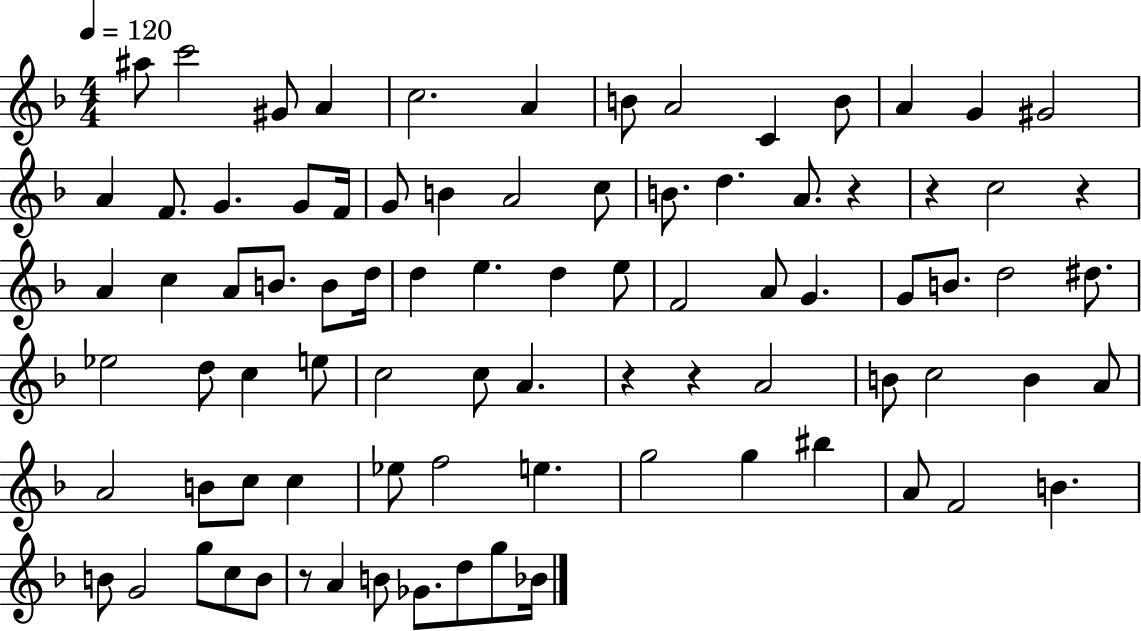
{
  \clef treble
  \numericTimeSignature
  \time 4/4
  \key f \major
  \tempo 4 = 120
  ais''8 c'''2 gis'8 a'4 | c''2. a'4 | b'8 a'2 c'4 b'8 | a'4 g'4 gis'2 | \break a'4 f'8. g'4. g'8 f'16 | g'8 b'4 a'2 c''8 | b'8. d''4. a'8. r4 | r4 c''2 r4 | \break a'4 c''4 a'8 b'8. b'8 d''16 | d''4 e''4. d''4 e''8 | f'2 a'8 g'4. | g'8 b'8. d''2 dis''8. | \break ees''2 d''8 c''4 e''8 | c''2 c''8 a'4. | r4 r4 a'2 | b'8 c''2 b'4 a'8 | \break a'2 b'8 c''8 c''4 | ees''8 f''2 e''4. | g''2 g''4 bis''4 | a'8 f'2 b'4. | \break b'8 g'2 g''8 c''8 b'8 | r8 a'4 b'8 ges'8. d''8 g''8 bes'16 | \bar "|."
}